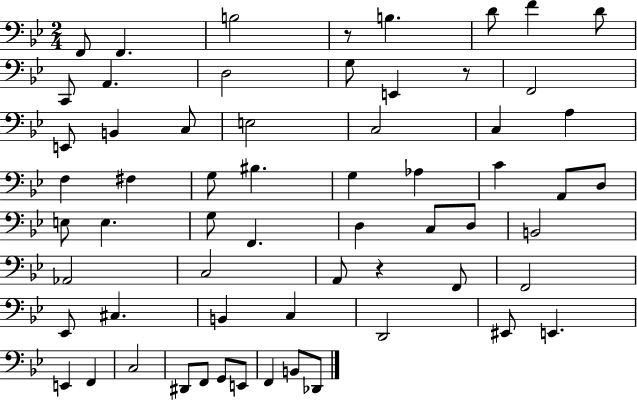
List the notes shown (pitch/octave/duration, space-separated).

F2/e F2/q. B3/h R/e B3/q. D4/e F4/q D4/e C2/e A2/q. D3/h G3/e E2/q R/e F2/h E2/e B2/q C3/e E3/h C3/h C3/q A3/q F3/q F#3/q G3/e B#3/q. G3/q Ab3/q C4/q A2/e D3/e E3/e E3/q. G3/e F2/q. D3/q C3/e D3/e B2/h Ab2/h C3/h A2/e R/q F2/e F2/h Eb2/e C#3/q. B2/q C3/q D2/h E#2/e E2/q. E2/q F2/q C3/h D#2/e F2/e G2/e E2/e F2/q B2/e Db2/e